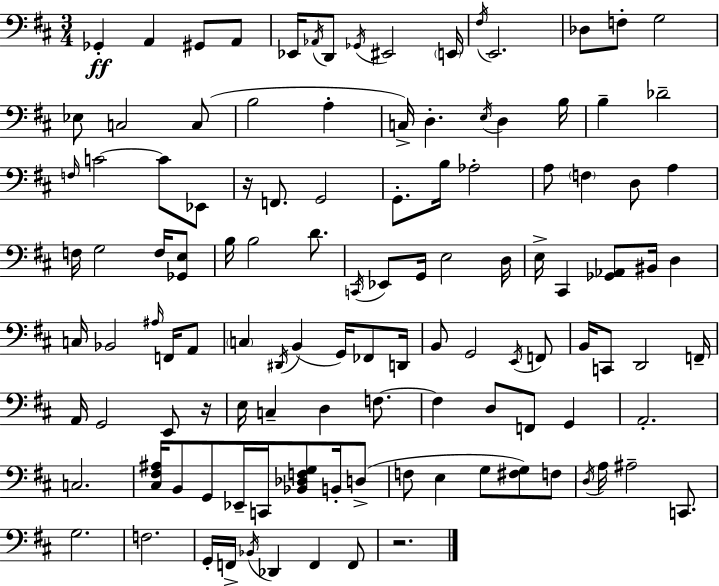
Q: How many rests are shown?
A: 3